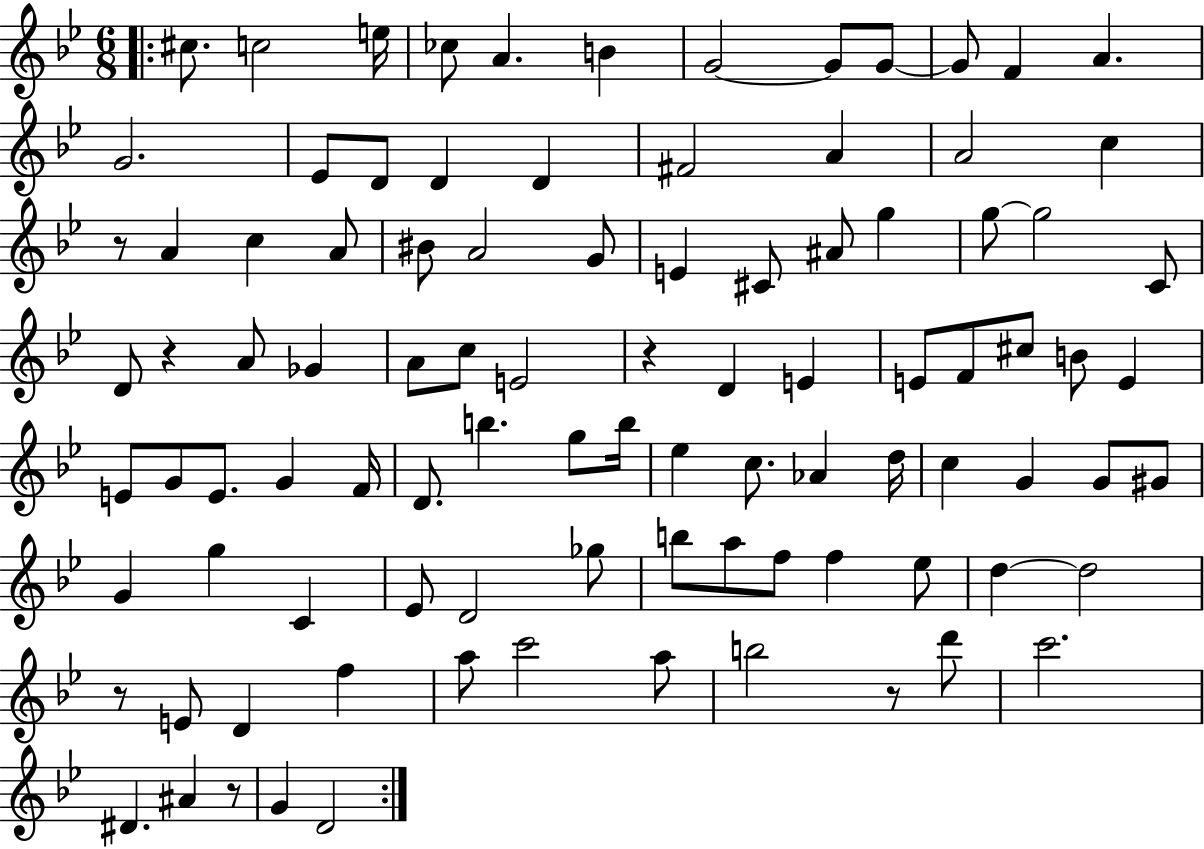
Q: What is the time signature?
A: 6/8